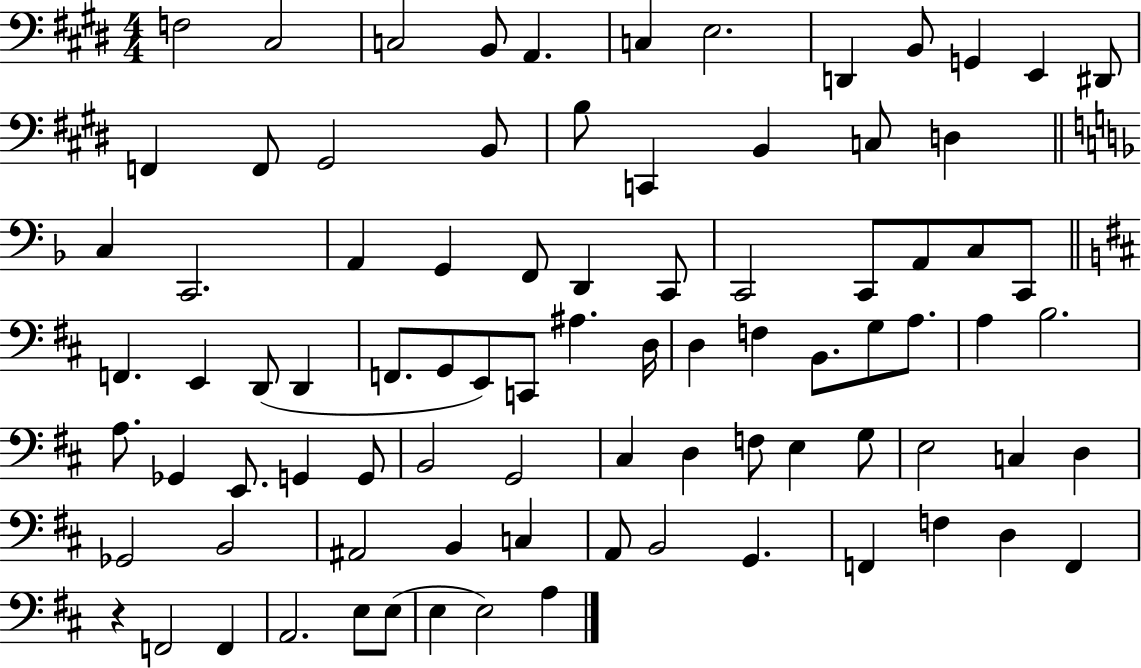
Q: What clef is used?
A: bass